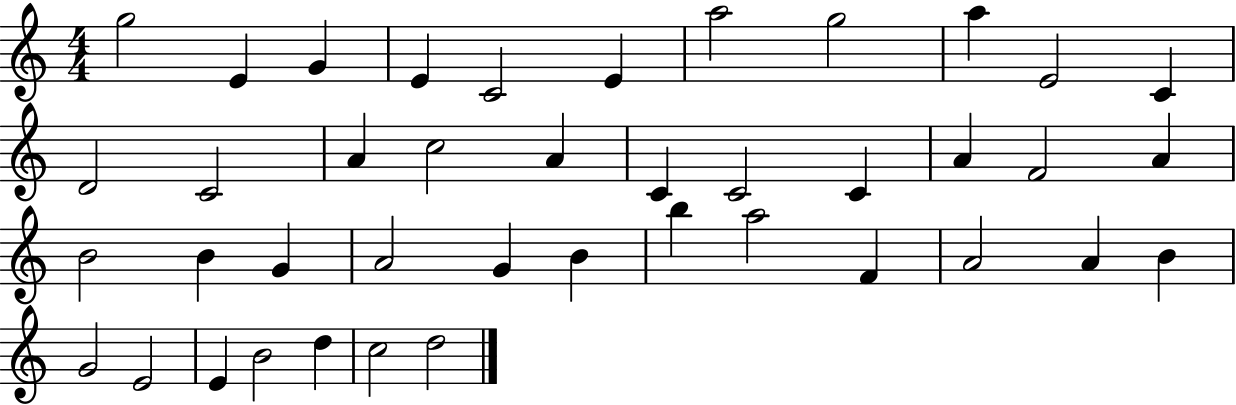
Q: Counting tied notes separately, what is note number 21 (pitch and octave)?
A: F4